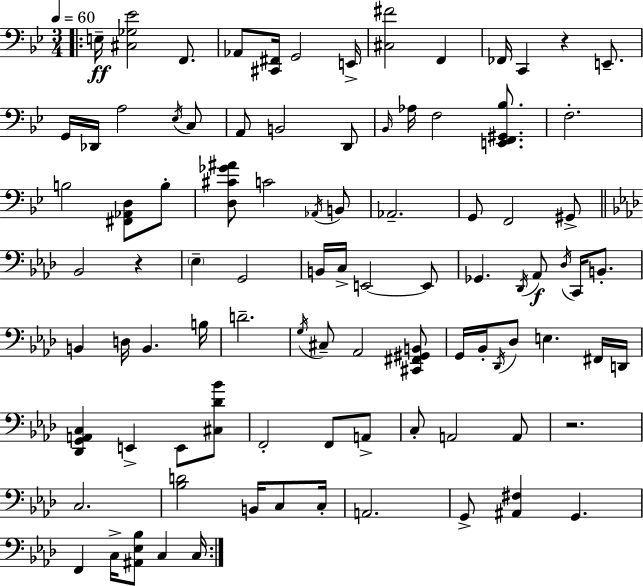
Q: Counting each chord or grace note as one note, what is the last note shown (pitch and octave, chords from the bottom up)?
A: C3